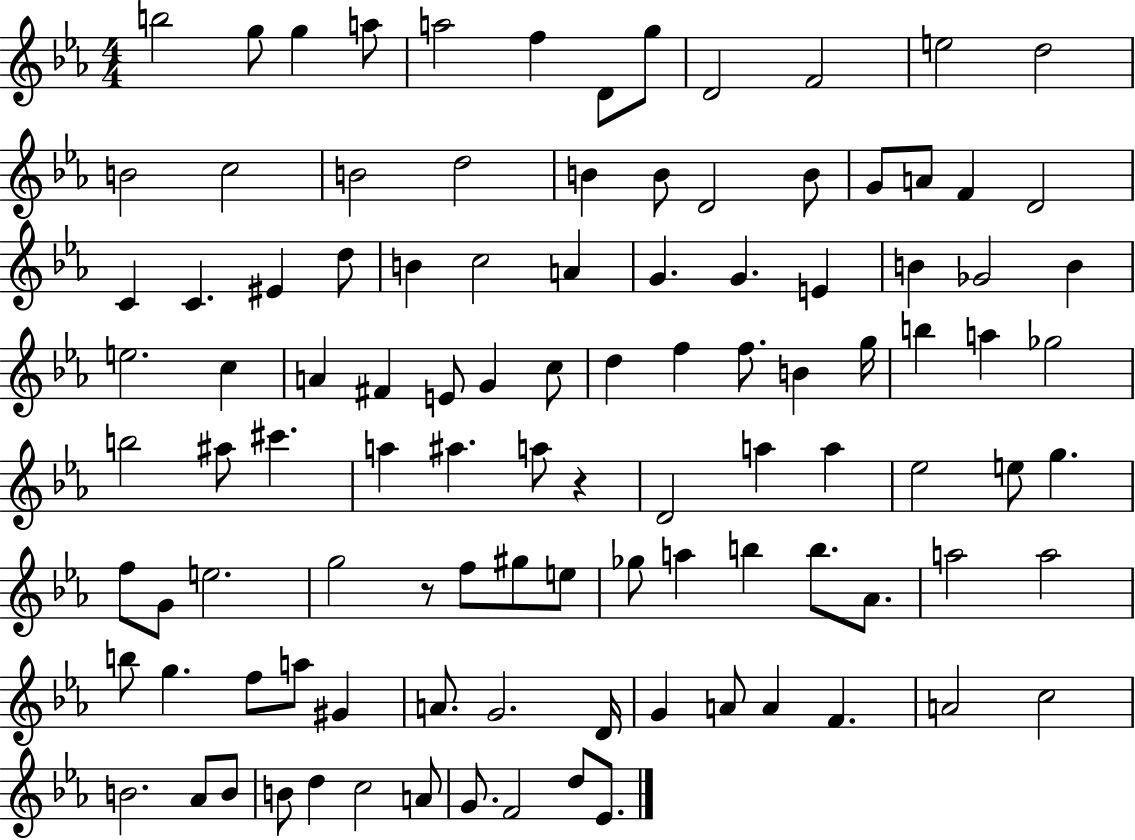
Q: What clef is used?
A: treble